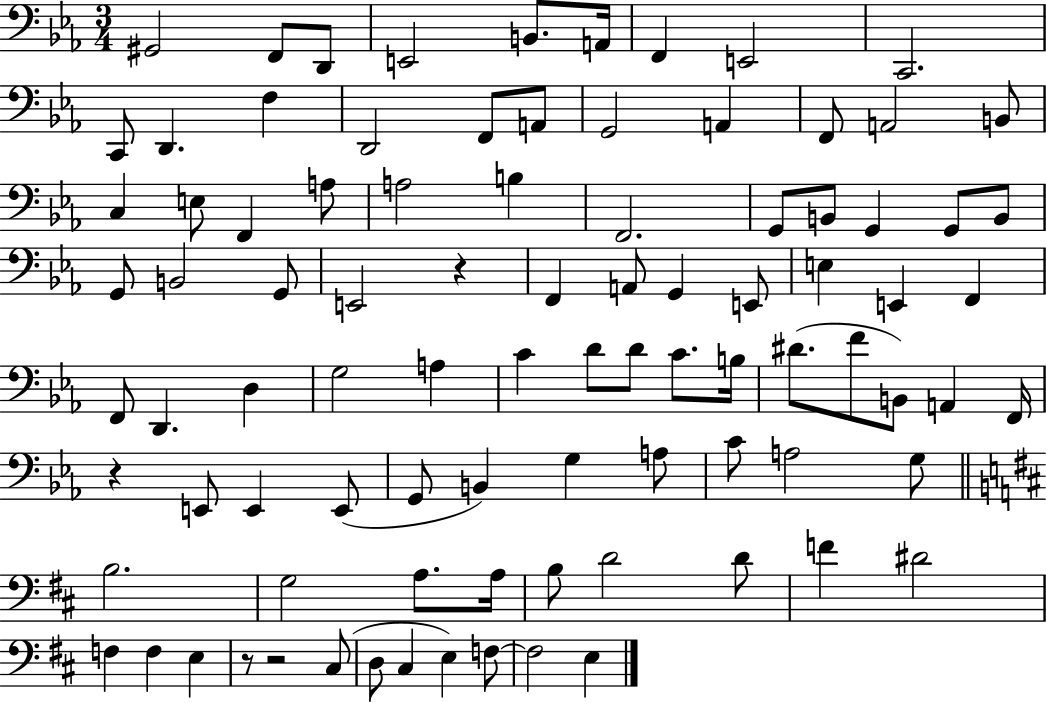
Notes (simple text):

G#2/h F2/e D2/e E2/h B2/e. A2/s F2/q E2/h C2/h. C2/e D2/q. F3/q D2/h F2/e A2/e G2/h A2/q F2/e A2/h B2/e C3/q E3/e F2/q A3/e A3/h B3/q F2/h. G2/e B2/e G2/q G2/e B2/e G2/e B2/h G2/e E2/h R/q F2/q A2/e G2/q E2/e E3/q E2/q F2/q F2/e D2/q. D3/q G3/h A3/q C4/q D4/e D4/e C4/e. B3/s D#4/e. F4/e B2/e A2/q F2/s R/q E2/e E2/q E2/e G2/e B2/q G3/q A3/e C4/e A3/h G3/e B3/h. G3/h A3/e. A3/s B3/e D4/h D4/e F4/q D#4/h F3/q F3/q E3/q R/e R/h C#3/e D3/e C#3/q E3/q F3/e F3/h E3/q